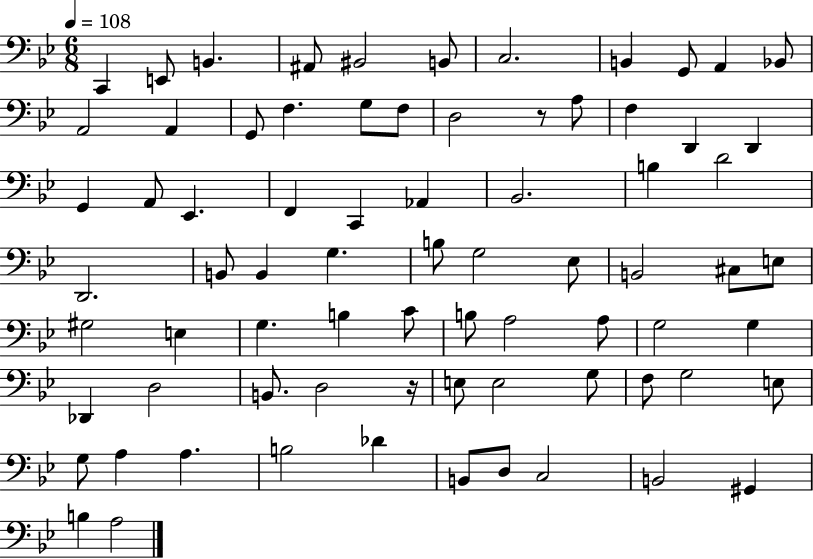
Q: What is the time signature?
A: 6/8